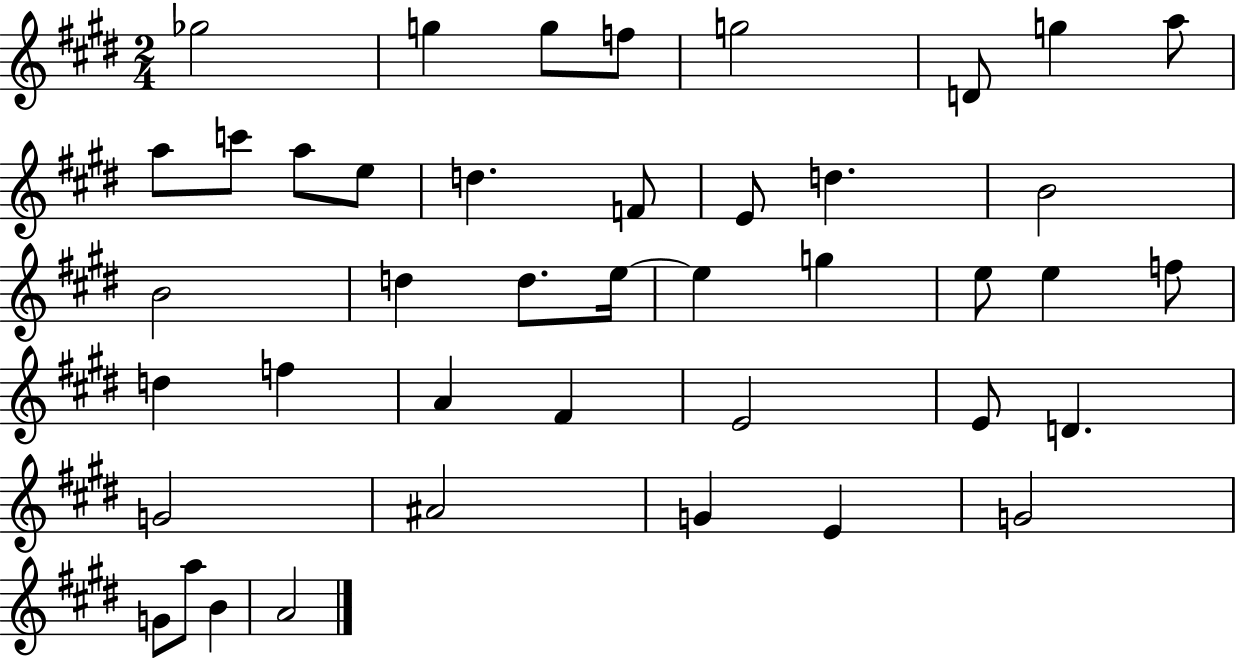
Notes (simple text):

Gb5/h G5/q G5/e F5/e G5/h D4/e G5/q A5/e A5/e C6/e A5/e E5/e D5/q. F4/e E4/e D5/q. B4/h B4/h D5/q D5/e. E5/s E5/q G5/q E5/e E5/q F5/e D5/q F5/q A4/q F#4/q E4/h E4/e D4/q. G4/h A#4/h G4/q E4/q G4/h G4/e A5/e B4/q A4/h